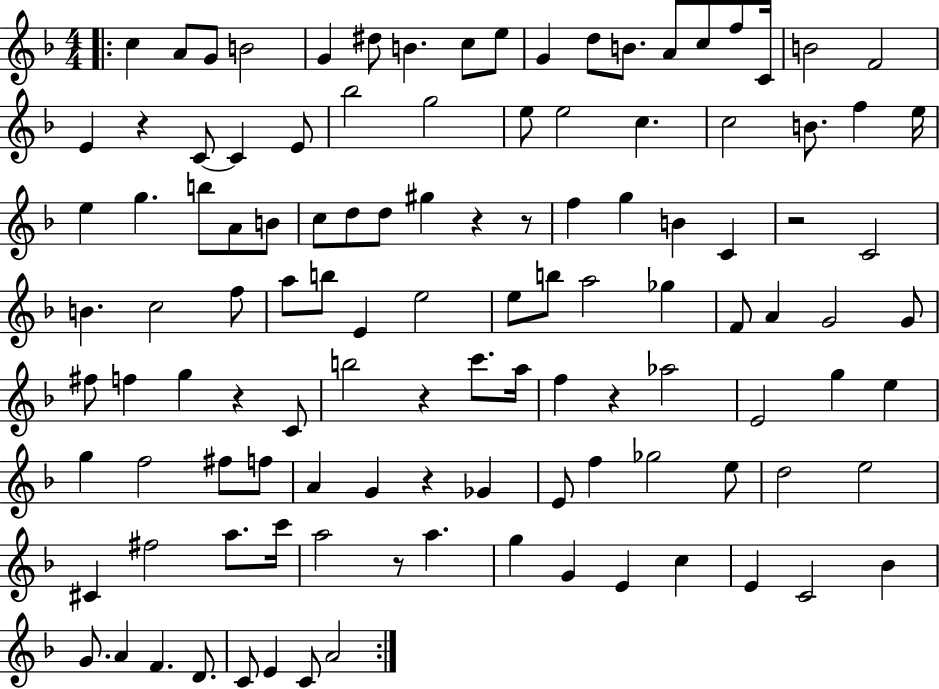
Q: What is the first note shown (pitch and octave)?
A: C5